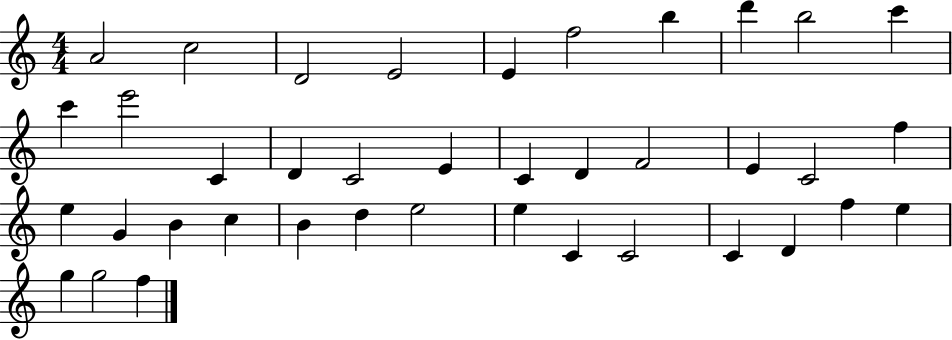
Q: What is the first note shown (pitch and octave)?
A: A4